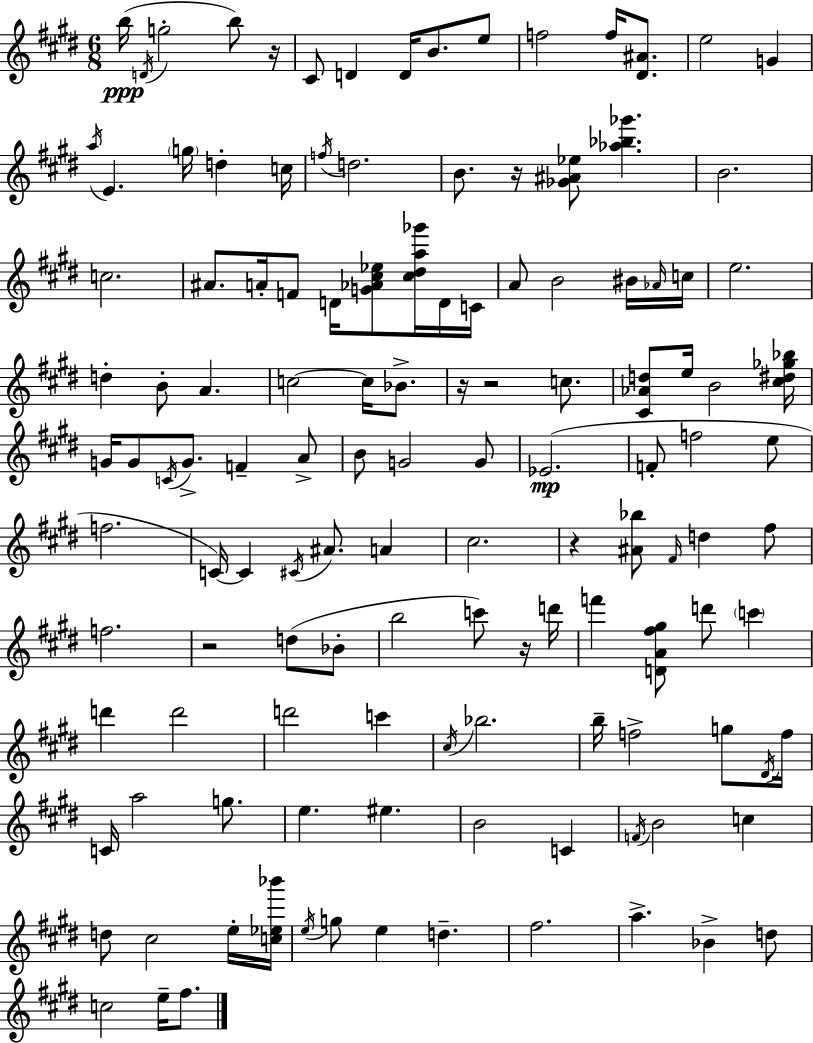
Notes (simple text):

B5/s {D4/s} G5/h B5/e R/s C#4/e D4/q D4/s B4/e. E5/e F5/h F5/s [D#4,A#4]/e. E5/h G4/q {A5/s} E4/q. G5/s D5/q C5/s {F5/s} D5/h. B4/e. R/s [Gb4,A#4,Eb5]/e [Ab5,Bb5,Gb6]/q. B4/h. C5/h. A#4/e. A4/s F4/e D4/s [G4,Ab4,C#5,Eb5]/e [C#5,D#5,A5,Gb6]/s D4/s C4/s A4/e B4/h B#4/s {Ab4/s} C5/s E5/h. D5/q B4/e A4/q. C5/h C5/s Bb4/e. R/s R/h C5/e. [C#4,Ab4,D5]/e E5/s B4/h [C#5,D#5,Gb5,Bb5]/s G4/s G4/e {C4/s} G4/e. F4/q A4/e B4/e G4/h G4/e Eb4/h. F4/e F5/h E5/e F5/h. C4/s C4/q {C#4/s} A#4/e. A4/q C#5/h. R/q [A#4,Bb5]/e {F#4/s} D5/q F#5/e F5/h. R/h D5/e Bb4/e B5/h C6/e R/s D6/s F6/q [D4,A4,F#5,G#5]/e D6/e C6/q D6/q D6/h D6/h C6/q {C#5/s} Bb5/h. B5/s F5/h G5/e {D#4/s} F5/s C4/s A5/h G5/e. E5/q. E#5/q. B4/h C4/q {F4/s} B4/h C5/q D5/e C#5/h E5/s [C5,Eb5,Bb6]/s {E5/s} G5/e E5/q D5/q. F#5/h. A5/q. Bb4/q D5/e C5/h E5/s F#5/e.